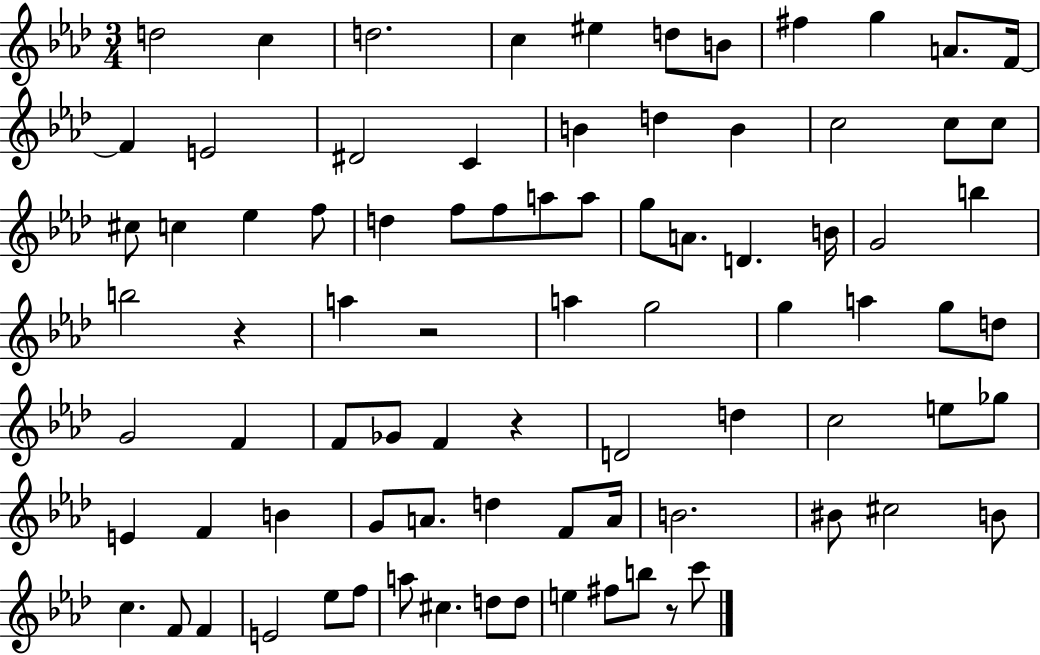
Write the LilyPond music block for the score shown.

{
  \clef treble
  \numericTimeSignature
  \time 3/4
  \key aes \major
  d''2 c''4 | d''2. | c''4 eis''4 d''8 b'8 | fis''4 g''4 a'8. f'16~ | \break f'4 e'2 | dis'2 c'4 | b'4 d''4 b'4 | c''2 c''8 c''8 | \break cis''8 c''4 ees''4 f''8 | d''4 f''8 f''8 a''8 a''8 | g''8 a'8. d'4. b'16 | g'2 b''4 | \break b''2 r4 | a''4 r2 | a''4 g''2 | g''4 a''4 g''8 d''8 | \break g'2 f'4 | f'8 ges'8 f'4 r4 | d'2 d''4 | c''2 e''8 ges''8 | \break e'4 f'4 b'4 | g'8 a'8. d''4 f'8 a'16 | b'2. | bis'8 cis''2 b'8 | \break c''4. f'8 f'4 | e'2 ees''8 f''8 | a''8 cis''4. d''8 d''8 | e''4 fis''8 b''8 r8 c'''8 | \break \bar "|."
}